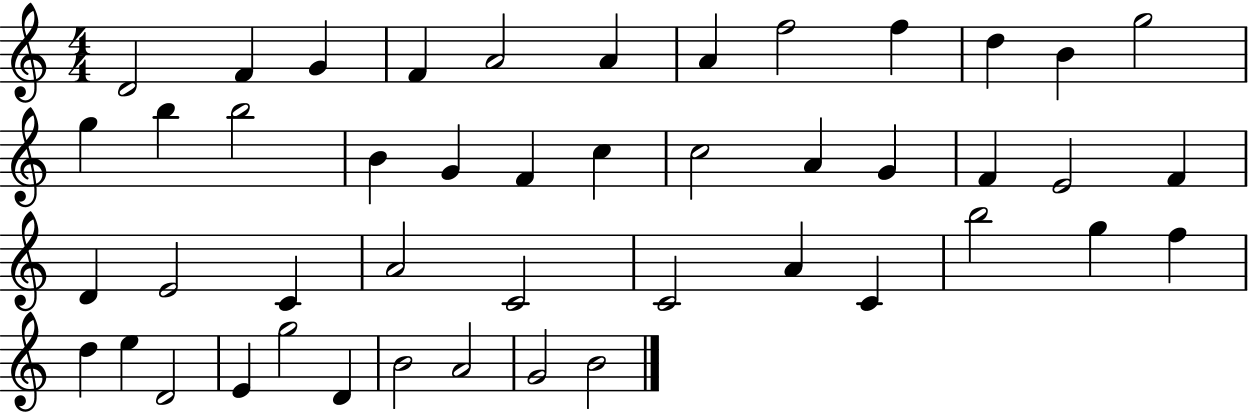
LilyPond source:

{
  \clef treble
  \numericTimeSignature
  \time 4/4
  \key c \major
  d'2 f'4 g'4 | f'4 a'2 a'4 | a'4 f''2 f''4 | d''4 b'4 g''2 | \break g''4 b''4 b''2 | b'4 g'4 f'4 c''4 | c''2 a'4 g'4 | f'4 e'2 f'4 | \break d'4 e'2 c'4 | a'2 c'2 | c'2 a'4 c'4 | b''2 g''4 f''4 | \break d''4 e''4 d'2 | e'4 g''2 d'4 | b'2 a'2 | g'2 b'2 | \break \bar "|."
}